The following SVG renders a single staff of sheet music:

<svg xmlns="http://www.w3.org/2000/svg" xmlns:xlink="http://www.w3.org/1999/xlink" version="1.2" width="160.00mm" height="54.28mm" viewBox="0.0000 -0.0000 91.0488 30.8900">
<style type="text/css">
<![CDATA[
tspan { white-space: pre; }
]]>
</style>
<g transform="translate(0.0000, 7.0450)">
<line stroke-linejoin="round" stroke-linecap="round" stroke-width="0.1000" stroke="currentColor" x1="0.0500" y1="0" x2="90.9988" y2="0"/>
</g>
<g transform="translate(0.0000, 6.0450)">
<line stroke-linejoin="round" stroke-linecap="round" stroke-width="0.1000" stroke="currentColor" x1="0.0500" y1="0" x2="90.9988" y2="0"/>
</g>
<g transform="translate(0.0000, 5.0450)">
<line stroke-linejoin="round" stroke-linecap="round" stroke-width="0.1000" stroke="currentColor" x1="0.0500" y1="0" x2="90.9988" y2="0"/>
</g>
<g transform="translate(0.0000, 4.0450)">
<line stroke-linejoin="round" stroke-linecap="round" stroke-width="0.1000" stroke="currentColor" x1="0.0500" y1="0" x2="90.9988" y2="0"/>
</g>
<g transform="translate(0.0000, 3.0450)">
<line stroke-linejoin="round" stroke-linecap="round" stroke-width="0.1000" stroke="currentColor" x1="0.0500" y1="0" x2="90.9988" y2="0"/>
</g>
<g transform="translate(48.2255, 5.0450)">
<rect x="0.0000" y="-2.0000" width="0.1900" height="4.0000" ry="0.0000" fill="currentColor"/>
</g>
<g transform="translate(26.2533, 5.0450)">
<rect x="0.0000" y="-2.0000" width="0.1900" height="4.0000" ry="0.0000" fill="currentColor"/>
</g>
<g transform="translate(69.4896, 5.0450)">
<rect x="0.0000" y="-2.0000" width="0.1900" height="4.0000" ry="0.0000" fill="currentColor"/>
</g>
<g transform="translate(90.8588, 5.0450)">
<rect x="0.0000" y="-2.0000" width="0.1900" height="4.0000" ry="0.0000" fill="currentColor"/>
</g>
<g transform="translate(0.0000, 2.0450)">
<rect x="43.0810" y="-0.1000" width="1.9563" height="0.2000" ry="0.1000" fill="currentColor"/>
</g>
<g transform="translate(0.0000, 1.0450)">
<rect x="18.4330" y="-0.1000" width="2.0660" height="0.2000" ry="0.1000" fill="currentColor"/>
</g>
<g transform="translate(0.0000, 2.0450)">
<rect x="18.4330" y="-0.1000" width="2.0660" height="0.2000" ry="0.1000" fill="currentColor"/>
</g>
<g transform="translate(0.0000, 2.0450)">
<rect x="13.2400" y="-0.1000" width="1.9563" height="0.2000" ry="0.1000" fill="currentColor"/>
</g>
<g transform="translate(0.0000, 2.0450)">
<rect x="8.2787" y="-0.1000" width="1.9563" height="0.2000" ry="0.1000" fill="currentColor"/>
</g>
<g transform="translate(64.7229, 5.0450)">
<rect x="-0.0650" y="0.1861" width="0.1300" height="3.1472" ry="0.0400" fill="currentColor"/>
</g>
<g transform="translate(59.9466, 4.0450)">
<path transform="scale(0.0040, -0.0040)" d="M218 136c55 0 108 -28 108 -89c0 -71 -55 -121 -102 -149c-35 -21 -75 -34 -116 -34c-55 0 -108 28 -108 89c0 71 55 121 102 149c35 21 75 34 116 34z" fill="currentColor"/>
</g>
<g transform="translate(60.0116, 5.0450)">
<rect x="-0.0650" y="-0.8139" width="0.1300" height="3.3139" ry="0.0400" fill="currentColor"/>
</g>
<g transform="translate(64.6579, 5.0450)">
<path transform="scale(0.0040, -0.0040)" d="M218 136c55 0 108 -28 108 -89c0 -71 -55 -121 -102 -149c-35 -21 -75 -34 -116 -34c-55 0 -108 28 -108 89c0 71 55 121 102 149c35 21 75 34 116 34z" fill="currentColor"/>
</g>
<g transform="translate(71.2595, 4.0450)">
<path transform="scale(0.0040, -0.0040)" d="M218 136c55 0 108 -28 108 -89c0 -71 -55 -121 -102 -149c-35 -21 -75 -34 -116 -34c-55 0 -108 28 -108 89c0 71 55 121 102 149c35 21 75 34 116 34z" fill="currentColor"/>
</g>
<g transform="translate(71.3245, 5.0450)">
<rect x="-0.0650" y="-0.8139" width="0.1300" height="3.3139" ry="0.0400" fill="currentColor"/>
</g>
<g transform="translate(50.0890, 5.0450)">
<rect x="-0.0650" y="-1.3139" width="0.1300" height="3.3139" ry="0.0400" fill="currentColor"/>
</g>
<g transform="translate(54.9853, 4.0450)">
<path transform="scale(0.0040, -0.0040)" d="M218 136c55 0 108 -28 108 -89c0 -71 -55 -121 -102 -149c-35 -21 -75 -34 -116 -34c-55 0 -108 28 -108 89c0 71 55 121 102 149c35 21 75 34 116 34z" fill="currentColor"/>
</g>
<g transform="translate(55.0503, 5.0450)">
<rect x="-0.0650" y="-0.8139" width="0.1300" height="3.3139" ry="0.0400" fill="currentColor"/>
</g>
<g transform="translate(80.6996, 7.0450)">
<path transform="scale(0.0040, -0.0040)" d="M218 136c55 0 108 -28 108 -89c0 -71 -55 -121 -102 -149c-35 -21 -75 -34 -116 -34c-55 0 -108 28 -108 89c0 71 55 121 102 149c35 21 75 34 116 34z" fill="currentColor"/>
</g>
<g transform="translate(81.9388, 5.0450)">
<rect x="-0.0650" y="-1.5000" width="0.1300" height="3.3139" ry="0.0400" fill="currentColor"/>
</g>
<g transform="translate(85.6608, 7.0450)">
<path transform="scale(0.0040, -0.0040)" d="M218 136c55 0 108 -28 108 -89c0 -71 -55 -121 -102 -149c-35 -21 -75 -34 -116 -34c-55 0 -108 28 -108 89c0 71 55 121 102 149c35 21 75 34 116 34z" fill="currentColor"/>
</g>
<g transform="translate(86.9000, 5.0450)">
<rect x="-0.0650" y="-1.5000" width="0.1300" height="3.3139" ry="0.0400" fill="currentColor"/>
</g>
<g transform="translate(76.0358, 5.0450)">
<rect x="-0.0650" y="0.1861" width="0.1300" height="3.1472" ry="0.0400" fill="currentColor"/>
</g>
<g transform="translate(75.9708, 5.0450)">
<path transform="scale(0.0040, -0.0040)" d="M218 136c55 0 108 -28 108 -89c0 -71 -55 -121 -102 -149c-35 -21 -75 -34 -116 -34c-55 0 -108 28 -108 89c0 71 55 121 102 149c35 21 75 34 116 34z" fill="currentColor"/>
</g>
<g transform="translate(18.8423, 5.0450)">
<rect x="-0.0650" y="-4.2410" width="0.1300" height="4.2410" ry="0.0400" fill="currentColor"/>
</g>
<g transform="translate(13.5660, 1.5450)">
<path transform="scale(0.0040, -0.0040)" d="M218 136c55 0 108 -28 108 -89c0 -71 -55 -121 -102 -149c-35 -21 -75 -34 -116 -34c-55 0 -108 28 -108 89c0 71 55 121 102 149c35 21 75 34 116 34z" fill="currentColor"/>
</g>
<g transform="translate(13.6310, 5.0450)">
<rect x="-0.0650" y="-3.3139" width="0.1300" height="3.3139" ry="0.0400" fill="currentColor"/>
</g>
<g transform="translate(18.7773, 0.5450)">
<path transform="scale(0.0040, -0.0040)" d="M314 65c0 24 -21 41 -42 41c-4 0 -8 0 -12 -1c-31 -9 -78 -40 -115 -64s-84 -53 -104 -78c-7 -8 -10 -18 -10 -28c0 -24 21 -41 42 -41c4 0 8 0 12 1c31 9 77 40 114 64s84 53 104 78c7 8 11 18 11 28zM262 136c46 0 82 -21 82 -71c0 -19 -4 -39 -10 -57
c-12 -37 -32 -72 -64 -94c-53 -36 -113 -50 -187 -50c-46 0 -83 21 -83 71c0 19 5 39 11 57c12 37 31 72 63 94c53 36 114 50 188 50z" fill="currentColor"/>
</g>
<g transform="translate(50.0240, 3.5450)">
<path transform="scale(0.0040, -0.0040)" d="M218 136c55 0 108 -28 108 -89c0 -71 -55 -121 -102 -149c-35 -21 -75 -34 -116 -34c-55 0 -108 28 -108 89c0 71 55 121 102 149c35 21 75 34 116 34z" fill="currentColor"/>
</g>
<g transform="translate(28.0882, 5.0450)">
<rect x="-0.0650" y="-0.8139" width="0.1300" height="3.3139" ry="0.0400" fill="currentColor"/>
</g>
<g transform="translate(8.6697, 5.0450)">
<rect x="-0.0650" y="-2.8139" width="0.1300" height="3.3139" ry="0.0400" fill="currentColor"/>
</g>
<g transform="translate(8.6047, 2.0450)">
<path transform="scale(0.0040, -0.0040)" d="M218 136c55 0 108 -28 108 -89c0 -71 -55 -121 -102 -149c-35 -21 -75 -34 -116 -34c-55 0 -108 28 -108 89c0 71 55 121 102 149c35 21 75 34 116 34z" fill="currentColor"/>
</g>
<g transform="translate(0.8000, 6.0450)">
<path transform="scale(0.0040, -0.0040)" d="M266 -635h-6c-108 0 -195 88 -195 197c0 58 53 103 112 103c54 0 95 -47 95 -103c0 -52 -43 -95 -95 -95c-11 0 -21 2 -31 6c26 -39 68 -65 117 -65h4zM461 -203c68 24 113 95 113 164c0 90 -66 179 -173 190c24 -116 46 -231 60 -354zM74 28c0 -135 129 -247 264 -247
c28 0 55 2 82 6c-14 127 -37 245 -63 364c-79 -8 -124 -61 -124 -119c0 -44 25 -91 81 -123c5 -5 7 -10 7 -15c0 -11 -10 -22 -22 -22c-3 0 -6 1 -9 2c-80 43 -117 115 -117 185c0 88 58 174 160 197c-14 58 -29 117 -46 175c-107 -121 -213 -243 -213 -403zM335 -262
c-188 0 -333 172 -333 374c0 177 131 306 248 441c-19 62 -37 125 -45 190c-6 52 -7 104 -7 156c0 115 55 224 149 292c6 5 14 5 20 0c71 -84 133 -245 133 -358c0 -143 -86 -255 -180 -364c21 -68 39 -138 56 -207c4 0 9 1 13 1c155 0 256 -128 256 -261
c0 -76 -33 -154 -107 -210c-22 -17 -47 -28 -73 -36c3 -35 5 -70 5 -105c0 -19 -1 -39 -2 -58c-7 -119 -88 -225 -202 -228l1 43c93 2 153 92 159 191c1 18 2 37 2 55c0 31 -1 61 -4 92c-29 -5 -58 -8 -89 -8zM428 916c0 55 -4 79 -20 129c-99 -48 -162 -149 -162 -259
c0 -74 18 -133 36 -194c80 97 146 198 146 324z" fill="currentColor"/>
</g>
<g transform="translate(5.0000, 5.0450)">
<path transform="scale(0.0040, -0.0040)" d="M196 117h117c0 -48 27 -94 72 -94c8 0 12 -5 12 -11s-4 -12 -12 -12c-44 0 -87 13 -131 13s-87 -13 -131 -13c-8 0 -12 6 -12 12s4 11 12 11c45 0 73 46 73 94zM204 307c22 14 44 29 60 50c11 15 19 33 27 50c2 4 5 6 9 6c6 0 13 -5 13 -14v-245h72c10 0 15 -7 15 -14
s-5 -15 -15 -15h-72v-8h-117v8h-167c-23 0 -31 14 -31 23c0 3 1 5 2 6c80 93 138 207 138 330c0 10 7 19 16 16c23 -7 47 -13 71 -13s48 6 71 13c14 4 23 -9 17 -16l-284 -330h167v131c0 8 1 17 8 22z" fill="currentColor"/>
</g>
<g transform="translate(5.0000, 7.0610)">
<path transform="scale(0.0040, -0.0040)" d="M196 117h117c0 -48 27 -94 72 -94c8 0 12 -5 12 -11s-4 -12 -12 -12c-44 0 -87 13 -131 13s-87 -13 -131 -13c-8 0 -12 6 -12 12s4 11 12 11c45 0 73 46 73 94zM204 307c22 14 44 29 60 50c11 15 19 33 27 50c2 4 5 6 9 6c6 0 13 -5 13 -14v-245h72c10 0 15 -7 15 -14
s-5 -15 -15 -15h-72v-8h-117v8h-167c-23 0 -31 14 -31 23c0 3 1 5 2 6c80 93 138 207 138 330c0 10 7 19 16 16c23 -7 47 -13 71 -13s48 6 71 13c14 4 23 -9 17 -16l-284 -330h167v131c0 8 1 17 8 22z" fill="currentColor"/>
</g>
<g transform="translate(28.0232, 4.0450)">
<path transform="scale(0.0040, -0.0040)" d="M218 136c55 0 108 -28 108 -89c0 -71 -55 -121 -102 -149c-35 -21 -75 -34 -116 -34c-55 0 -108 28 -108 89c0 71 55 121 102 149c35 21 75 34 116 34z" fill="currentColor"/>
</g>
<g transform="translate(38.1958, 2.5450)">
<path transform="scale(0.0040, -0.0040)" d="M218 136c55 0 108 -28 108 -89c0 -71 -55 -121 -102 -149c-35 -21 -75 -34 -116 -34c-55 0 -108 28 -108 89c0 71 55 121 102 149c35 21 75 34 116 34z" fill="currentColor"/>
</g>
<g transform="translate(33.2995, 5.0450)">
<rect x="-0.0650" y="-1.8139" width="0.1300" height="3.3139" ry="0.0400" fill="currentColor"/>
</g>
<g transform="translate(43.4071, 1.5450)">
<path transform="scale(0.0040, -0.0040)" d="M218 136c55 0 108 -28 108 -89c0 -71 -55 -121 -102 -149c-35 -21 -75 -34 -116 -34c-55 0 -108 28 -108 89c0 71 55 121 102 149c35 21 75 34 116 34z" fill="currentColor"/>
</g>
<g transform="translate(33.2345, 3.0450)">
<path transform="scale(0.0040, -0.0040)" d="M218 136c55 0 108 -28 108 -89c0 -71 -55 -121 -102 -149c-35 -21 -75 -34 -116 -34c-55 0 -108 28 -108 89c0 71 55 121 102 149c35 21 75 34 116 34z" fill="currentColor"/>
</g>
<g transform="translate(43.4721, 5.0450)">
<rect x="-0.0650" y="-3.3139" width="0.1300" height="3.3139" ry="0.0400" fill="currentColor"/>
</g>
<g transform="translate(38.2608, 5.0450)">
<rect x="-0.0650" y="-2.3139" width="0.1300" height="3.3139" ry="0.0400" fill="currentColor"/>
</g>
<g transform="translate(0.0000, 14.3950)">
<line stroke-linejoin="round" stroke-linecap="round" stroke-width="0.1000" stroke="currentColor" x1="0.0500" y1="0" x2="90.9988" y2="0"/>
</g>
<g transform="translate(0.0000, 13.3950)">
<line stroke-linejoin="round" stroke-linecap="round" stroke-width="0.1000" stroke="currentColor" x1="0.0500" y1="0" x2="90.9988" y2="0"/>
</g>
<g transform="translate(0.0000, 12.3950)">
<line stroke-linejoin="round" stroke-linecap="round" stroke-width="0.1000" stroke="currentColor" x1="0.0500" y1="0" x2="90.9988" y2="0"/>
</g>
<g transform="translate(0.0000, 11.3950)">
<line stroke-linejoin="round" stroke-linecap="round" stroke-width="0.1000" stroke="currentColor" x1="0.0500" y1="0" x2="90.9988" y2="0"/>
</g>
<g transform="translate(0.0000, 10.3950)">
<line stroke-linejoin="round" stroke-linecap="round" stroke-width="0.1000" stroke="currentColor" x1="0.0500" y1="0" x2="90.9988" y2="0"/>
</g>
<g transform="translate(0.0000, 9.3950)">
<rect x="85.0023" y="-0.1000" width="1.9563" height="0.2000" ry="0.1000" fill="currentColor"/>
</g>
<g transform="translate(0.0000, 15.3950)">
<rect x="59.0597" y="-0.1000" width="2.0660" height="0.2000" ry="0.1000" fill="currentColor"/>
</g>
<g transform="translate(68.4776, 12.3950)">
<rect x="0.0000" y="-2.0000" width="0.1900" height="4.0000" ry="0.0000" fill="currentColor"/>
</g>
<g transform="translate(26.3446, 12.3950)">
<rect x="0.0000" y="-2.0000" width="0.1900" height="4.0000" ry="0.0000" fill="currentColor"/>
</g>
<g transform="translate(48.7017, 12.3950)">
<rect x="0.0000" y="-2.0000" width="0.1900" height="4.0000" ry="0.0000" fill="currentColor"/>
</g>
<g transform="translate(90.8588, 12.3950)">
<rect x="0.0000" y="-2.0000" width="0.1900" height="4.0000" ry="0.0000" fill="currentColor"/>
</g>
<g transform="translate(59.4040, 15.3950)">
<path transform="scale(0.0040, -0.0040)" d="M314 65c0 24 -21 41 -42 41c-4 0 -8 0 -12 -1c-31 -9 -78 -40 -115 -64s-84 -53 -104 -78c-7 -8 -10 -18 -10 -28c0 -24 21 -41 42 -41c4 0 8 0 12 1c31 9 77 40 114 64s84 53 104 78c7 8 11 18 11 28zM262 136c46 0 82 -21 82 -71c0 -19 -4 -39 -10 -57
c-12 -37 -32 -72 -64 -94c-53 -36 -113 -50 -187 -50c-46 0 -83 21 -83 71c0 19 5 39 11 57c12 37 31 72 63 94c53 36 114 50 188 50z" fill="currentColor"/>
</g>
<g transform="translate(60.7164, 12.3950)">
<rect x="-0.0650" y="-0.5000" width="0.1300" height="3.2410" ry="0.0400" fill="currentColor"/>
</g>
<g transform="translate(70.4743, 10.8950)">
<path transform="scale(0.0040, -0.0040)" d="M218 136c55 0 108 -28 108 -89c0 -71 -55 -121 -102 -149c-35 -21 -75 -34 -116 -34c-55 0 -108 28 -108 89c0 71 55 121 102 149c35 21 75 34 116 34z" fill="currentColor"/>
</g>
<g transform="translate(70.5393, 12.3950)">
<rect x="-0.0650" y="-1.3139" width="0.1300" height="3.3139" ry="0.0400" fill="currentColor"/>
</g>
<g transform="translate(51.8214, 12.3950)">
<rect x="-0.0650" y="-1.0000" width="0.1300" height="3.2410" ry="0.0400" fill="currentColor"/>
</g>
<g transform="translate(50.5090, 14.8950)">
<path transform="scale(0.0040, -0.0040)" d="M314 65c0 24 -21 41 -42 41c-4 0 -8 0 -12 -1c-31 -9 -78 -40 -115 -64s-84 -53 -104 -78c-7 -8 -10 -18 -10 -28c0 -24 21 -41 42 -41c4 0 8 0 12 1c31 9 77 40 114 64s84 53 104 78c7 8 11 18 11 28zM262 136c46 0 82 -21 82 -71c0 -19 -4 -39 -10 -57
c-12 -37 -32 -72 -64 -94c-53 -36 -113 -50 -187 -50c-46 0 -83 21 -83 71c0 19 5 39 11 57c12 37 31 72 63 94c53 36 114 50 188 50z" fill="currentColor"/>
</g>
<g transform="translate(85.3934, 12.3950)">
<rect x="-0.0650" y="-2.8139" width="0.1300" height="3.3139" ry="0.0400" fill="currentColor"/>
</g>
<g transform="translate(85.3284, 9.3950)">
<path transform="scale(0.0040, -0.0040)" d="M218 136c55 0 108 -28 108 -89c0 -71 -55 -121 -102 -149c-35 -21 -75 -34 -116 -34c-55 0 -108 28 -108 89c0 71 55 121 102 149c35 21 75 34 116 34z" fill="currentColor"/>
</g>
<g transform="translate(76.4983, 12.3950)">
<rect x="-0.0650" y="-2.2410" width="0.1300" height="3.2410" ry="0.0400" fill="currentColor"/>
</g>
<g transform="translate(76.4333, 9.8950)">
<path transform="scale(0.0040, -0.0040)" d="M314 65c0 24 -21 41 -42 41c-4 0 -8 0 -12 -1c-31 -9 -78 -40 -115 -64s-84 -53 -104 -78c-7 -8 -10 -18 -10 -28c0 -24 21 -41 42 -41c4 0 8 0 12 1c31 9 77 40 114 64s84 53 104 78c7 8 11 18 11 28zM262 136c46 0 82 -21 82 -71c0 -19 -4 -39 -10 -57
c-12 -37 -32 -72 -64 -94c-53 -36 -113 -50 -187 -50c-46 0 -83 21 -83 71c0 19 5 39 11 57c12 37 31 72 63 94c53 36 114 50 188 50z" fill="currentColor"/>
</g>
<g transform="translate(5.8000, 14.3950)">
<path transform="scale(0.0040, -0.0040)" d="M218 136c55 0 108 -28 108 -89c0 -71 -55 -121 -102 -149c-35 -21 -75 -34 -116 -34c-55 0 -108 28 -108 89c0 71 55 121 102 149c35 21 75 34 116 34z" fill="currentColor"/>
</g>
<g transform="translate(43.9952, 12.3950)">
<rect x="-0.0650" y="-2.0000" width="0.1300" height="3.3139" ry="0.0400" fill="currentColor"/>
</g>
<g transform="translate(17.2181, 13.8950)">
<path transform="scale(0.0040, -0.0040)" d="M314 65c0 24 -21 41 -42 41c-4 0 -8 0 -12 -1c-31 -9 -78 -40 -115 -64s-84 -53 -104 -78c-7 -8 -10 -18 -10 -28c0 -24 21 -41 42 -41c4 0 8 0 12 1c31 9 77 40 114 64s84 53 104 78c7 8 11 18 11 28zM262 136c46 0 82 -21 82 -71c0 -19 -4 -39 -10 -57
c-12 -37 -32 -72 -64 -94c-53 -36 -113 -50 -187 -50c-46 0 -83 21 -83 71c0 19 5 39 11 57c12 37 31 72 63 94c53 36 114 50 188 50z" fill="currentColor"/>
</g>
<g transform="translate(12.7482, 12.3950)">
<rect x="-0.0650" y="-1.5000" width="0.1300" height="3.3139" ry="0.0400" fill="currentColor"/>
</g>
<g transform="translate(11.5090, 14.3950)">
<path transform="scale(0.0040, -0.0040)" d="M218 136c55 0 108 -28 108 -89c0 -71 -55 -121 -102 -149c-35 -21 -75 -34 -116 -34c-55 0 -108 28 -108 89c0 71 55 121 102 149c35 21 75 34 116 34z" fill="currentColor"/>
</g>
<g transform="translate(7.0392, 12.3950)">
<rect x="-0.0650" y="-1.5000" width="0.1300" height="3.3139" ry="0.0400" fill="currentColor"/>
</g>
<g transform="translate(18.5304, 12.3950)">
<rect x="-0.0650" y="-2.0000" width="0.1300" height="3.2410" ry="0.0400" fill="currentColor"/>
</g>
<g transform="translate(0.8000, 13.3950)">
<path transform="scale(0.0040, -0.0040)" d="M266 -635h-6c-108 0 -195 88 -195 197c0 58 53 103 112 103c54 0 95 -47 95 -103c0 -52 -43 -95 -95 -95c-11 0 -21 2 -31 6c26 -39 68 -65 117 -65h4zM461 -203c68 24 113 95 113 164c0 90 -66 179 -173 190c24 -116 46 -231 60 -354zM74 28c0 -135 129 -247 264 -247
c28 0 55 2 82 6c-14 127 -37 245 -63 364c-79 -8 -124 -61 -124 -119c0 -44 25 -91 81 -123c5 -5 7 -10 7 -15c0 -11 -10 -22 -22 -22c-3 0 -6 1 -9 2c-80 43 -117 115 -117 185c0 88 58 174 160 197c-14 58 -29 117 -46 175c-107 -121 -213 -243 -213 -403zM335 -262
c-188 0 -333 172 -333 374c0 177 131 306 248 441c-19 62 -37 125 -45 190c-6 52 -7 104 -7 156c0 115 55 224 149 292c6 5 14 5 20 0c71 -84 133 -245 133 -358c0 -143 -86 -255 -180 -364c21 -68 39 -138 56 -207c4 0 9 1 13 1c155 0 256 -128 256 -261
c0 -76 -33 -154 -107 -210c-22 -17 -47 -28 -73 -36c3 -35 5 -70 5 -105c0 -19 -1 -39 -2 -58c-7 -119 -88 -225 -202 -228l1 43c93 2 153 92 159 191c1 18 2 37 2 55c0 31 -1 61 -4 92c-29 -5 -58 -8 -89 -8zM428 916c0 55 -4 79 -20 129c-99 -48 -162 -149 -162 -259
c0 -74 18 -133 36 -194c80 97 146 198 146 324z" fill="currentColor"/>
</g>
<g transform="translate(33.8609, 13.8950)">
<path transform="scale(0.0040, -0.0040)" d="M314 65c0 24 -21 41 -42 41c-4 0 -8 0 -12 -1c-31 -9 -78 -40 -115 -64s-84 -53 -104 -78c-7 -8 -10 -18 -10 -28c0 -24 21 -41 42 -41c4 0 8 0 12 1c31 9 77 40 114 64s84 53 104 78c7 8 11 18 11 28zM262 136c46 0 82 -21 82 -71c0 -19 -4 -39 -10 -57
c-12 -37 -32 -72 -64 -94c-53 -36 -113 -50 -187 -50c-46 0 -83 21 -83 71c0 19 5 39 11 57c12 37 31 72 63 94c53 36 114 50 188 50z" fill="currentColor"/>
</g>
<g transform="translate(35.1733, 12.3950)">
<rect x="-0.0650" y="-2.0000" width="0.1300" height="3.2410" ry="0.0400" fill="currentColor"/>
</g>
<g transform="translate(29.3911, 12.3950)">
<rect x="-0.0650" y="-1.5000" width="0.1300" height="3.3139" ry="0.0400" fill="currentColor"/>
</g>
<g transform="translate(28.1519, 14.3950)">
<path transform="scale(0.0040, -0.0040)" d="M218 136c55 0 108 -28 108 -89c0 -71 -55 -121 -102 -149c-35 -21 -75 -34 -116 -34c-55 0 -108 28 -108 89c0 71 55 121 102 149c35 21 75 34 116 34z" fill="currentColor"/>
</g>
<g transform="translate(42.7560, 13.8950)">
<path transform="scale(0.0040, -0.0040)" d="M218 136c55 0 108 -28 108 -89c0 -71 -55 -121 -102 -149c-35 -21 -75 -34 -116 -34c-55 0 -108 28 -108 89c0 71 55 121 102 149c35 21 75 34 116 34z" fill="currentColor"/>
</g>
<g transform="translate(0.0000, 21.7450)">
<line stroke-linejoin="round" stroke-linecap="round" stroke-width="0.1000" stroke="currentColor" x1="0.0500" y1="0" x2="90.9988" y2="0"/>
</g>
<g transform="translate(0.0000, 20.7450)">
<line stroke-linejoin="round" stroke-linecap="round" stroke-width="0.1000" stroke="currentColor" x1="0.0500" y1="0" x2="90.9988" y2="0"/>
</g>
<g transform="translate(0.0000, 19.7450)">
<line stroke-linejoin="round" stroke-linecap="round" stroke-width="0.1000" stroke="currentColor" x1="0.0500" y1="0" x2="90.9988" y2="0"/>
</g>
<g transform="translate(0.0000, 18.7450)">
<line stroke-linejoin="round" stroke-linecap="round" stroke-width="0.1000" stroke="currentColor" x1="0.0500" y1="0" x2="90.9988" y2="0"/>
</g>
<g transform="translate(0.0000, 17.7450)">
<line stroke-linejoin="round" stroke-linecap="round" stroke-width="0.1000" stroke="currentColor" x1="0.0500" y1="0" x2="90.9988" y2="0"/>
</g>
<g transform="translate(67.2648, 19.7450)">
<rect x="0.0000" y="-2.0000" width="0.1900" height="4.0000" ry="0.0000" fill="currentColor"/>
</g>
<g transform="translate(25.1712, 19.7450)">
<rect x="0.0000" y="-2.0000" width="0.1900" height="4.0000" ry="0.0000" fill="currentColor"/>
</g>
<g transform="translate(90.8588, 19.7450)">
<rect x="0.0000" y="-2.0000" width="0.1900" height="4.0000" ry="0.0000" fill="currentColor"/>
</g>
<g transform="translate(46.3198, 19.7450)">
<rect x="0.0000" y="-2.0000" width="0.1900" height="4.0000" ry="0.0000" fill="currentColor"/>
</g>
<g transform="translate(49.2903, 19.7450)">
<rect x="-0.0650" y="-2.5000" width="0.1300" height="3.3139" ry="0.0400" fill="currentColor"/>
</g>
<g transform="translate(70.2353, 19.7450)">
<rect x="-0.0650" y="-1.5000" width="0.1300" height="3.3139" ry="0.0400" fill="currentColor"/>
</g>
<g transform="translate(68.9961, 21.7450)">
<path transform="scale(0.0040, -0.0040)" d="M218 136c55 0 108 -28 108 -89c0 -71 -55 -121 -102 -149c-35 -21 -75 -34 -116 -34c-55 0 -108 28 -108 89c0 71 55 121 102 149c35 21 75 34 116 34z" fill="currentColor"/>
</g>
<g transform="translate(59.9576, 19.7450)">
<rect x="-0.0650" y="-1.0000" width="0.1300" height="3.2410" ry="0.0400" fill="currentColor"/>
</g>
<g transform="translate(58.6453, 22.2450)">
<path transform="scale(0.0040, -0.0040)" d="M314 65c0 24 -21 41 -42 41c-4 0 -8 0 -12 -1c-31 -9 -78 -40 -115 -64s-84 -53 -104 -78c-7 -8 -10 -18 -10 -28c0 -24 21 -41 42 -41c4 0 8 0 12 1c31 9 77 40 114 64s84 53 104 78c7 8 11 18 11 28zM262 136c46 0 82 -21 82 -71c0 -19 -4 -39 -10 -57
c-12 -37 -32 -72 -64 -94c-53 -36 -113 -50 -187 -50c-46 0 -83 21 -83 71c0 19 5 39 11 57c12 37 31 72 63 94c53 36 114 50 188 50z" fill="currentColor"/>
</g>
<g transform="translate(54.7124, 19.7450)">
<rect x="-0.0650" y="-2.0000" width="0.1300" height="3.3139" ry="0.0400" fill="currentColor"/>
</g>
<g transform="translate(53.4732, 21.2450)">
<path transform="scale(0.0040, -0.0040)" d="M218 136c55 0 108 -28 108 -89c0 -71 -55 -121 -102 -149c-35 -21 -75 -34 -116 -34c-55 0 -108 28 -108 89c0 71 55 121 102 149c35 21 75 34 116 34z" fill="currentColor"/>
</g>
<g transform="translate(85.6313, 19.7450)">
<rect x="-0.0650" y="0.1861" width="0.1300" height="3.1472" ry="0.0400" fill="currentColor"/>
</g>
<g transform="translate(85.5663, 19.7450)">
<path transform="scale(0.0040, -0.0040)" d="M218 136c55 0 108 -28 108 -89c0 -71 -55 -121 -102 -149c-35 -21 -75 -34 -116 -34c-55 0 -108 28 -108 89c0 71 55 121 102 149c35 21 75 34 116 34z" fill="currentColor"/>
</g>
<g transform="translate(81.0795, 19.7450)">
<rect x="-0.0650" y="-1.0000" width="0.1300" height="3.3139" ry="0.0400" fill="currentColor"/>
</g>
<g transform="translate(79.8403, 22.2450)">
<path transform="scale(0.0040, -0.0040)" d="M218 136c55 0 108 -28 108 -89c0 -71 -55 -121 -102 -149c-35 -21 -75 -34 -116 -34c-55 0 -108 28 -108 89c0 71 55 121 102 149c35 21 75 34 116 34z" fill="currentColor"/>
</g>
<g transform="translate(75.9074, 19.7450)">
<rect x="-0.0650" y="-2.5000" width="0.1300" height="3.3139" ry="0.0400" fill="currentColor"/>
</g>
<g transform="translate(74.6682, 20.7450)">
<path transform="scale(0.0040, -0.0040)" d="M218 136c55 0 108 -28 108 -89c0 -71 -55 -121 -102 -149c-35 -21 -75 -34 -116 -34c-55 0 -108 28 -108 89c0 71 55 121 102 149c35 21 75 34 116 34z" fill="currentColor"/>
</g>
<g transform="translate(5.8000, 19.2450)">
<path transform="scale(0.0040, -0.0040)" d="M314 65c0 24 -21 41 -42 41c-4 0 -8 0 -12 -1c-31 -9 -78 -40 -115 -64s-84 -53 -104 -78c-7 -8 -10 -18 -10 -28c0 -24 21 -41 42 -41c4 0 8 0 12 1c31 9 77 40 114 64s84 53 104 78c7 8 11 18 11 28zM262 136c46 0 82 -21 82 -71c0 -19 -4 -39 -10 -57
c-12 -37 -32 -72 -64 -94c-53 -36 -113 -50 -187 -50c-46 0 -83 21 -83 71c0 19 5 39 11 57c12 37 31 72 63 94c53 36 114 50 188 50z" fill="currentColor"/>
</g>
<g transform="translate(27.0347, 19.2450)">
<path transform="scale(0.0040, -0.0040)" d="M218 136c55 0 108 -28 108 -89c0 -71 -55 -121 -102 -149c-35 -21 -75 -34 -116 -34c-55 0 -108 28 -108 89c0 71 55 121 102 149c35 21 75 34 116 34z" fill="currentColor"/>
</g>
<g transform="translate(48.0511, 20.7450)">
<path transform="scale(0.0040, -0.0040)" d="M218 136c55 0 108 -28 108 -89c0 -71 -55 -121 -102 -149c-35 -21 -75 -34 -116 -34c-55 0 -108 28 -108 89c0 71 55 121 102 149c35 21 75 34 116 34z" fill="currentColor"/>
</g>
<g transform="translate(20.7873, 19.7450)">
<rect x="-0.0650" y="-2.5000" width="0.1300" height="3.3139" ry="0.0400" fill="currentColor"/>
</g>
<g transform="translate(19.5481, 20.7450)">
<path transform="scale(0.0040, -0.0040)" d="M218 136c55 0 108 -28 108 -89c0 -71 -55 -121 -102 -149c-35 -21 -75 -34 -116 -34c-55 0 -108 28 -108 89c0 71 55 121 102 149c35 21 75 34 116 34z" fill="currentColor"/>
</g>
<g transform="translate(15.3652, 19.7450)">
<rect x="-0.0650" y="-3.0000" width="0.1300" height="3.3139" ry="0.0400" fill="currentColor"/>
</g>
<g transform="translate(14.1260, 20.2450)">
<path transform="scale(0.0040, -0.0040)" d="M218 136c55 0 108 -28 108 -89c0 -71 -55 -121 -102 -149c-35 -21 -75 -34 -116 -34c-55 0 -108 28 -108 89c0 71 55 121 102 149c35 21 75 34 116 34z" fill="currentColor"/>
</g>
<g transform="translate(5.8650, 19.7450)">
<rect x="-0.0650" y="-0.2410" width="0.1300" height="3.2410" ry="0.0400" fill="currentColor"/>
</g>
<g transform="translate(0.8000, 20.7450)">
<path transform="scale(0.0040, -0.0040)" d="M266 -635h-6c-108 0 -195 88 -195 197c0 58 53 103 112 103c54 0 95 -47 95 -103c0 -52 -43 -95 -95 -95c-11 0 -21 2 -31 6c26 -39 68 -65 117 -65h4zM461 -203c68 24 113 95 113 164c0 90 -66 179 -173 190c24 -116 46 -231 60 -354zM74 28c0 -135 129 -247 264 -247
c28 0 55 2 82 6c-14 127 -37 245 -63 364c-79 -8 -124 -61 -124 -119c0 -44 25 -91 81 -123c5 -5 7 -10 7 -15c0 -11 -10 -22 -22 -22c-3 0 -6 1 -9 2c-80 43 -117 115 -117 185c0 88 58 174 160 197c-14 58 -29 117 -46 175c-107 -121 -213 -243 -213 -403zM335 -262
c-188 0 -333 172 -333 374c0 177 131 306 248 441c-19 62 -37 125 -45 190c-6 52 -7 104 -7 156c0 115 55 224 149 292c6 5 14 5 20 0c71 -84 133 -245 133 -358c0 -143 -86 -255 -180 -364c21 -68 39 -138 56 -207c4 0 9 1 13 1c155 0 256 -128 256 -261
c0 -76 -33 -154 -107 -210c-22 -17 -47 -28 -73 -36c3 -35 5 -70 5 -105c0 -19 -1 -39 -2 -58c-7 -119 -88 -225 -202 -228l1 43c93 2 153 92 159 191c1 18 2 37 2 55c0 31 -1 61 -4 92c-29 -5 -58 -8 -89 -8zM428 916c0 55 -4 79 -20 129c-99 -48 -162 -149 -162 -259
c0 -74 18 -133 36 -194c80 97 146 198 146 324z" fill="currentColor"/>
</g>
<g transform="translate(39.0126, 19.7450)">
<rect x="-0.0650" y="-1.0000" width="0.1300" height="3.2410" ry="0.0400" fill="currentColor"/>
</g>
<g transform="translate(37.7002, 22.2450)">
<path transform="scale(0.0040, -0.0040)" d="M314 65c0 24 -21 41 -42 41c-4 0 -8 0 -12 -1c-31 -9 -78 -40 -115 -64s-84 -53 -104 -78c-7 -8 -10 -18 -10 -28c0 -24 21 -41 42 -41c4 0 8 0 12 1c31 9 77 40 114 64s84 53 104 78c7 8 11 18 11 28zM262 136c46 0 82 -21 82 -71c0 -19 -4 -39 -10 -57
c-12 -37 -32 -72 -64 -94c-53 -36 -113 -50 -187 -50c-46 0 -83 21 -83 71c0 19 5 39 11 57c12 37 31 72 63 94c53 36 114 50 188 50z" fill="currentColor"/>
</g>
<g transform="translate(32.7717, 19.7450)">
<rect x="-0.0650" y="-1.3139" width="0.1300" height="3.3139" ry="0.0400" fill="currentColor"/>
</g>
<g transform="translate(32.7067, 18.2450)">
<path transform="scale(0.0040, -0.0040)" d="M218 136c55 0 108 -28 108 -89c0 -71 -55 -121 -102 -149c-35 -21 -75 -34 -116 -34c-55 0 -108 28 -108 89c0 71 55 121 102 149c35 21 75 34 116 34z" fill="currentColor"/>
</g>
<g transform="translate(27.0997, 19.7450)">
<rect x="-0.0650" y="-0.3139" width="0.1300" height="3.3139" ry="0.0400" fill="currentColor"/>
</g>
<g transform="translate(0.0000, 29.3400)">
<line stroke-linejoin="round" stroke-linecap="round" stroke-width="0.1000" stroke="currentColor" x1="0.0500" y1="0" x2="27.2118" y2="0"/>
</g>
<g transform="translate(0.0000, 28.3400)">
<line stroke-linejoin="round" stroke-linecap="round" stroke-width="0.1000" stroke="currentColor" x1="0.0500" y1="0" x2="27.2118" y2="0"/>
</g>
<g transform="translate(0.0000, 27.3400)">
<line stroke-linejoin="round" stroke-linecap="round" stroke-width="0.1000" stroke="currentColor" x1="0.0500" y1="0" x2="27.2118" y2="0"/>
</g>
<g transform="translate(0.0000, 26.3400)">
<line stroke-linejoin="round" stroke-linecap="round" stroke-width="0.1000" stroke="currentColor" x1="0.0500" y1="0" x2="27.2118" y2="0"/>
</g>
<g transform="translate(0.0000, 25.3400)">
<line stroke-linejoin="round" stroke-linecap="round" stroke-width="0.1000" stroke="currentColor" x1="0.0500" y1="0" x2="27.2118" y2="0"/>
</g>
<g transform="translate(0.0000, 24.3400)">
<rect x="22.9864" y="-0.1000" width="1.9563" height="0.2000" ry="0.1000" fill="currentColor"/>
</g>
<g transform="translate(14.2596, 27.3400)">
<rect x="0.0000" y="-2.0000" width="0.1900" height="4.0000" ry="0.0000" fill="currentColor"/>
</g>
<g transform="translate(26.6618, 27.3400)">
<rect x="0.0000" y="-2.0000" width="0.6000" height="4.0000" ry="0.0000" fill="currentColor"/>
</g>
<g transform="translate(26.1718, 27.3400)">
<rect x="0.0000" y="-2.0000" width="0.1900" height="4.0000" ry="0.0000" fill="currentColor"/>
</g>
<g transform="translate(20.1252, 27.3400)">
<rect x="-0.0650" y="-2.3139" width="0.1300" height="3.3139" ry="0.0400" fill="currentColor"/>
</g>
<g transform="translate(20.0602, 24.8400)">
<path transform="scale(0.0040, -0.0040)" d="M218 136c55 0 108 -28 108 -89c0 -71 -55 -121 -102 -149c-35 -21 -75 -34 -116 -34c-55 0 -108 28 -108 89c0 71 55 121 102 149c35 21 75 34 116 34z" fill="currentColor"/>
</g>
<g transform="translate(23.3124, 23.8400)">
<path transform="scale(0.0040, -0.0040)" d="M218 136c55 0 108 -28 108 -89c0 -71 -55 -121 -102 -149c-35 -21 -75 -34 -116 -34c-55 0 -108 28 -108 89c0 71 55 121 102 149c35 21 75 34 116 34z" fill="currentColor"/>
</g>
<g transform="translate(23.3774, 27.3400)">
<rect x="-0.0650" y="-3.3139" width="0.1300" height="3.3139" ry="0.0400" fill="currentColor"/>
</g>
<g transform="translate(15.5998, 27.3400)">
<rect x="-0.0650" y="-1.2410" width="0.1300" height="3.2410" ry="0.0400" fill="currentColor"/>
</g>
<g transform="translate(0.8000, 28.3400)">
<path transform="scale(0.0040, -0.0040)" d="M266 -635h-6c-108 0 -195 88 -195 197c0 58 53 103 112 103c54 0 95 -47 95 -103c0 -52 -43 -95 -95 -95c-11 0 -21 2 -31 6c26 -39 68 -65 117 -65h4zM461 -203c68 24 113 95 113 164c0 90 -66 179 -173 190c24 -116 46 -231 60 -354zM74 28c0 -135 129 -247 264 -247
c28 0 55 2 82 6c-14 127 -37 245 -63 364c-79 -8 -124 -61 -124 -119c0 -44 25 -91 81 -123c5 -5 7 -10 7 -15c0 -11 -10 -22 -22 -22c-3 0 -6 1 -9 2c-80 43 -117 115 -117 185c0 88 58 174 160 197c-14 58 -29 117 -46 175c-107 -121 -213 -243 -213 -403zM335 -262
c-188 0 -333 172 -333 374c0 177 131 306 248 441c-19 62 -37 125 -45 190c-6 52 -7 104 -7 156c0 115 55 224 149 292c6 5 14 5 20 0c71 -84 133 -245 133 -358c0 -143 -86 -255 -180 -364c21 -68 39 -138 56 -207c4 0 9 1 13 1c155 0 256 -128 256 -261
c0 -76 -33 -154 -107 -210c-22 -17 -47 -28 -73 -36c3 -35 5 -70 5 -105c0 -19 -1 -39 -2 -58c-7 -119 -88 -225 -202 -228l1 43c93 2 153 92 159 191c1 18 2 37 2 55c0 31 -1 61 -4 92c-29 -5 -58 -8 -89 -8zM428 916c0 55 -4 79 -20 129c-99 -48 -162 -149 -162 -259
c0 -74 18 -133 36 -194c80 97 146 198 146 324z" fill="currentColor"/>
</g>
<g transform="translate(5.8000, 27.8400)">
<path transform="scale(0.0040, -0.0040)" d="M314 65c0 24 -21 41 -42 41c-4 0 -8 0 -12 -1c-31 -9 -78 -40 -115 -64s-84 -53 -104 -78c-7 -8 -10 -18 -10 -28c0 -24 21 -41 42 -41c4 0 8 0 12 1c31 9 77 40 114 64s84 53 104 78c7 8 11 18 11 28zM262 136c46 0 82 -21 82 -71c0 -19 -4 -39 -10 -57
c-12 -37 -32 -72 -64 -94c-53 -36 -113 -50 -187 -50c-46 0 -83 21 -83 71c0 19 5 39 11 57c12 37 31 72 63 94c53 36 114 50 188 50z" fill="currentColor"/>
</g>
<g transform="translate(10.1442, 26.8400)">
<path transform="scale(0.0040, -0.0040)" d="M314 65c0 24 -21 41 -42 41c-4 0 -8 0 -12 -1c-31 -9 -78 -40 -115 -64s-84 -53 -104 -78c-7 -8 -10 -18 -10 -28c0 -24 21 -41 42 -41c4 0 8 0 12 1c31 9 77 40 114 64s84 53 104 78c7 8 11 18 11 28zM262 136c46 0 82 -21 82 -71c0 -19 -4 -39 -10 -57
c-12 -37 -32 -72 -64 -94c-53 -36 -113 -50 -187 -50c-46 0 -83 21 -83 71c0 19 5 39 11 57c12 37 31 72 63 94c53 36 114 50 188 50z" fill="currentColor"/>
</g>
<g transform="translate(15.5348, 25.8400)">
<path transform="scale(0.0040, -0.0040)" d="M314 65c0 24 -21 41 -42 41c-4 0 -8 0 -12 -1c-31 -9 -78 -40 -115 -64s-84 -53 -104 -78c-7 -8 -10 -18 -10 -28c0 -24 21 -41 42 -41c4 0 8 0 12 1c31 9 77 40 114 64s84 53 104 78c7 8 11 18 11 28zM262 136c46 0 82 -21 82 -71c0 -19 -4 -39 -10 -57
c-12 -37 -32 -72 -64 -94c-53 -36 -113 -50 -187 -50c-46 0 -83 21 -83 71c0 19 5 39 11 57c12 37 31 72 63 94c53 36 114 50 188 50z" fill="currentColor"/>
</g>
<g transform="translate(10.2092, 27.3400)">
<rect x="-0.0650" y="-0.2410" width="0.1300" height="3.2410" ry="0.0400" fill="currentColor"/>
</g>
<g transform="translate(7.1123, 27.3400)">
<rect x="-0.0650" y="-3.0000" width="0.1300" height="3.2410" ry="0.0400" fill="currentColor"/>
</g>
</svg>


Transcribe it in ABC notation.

X:1
T:
M:4/4
L:1/8
K:C
a2 b2 d'4 | d2 f2 g2 b2 | e2 d2 d2 B2 | d2 B2 E2 E2 |
E2 E2 F4 | E2 F4 F2 | D4 C4 | e2 g4 a2 |
c4 A2 G2 | c2 e2 D4 | G2 F2 D4 | E2 G2 D2 B2 |
A4 c4 | e4 g2 b2 |]